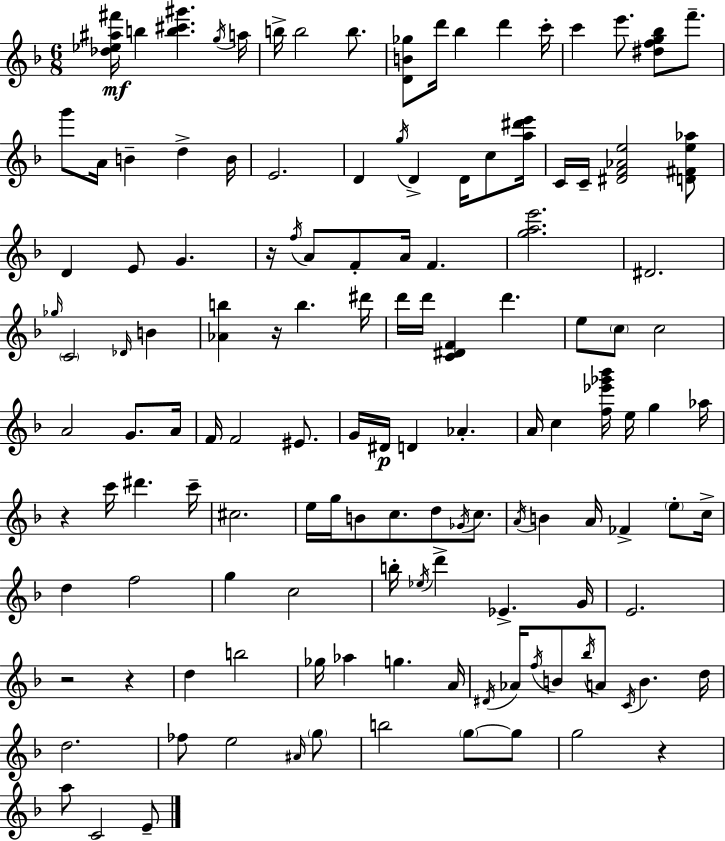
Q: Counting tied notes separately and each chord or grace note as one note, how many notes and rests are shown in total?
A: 133